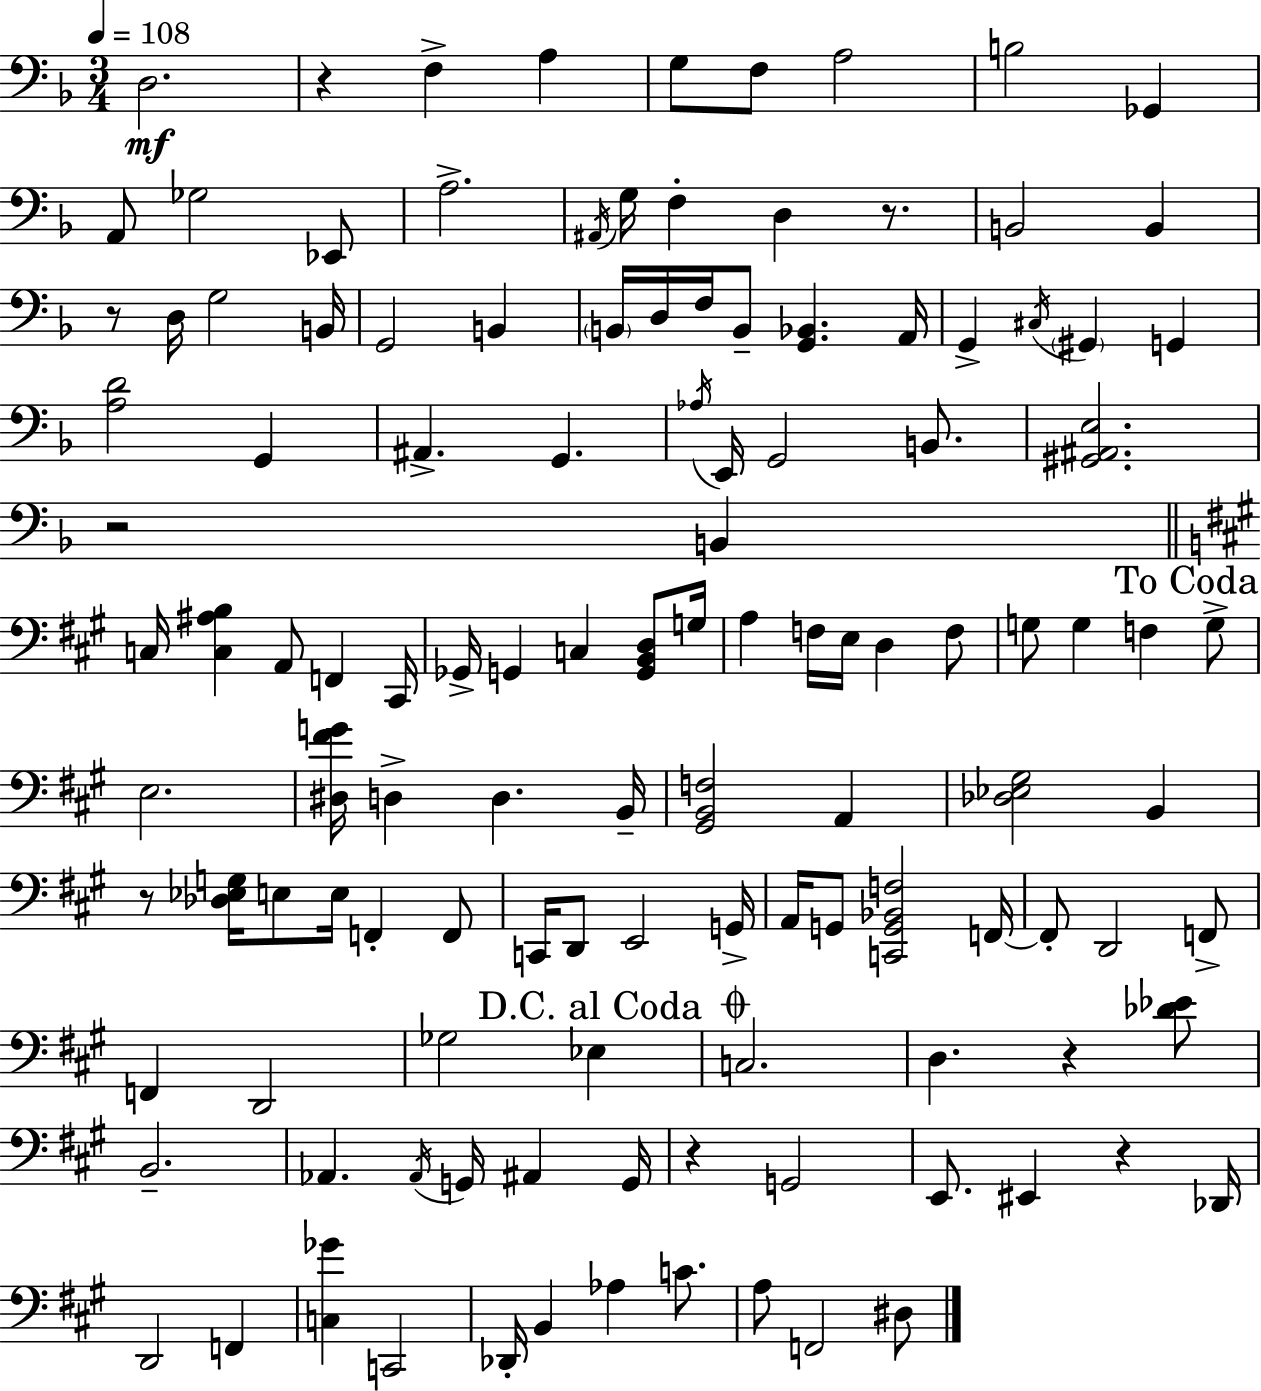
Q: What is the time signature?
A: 3/4